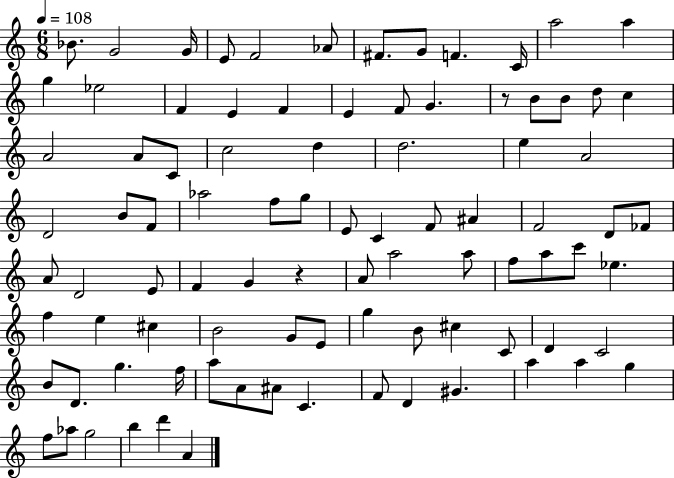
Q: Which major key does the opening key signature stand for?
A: C major